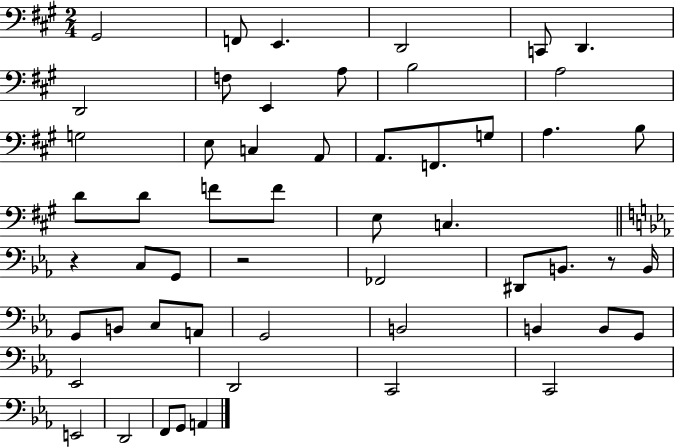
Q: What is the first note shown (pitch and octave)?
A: G#2